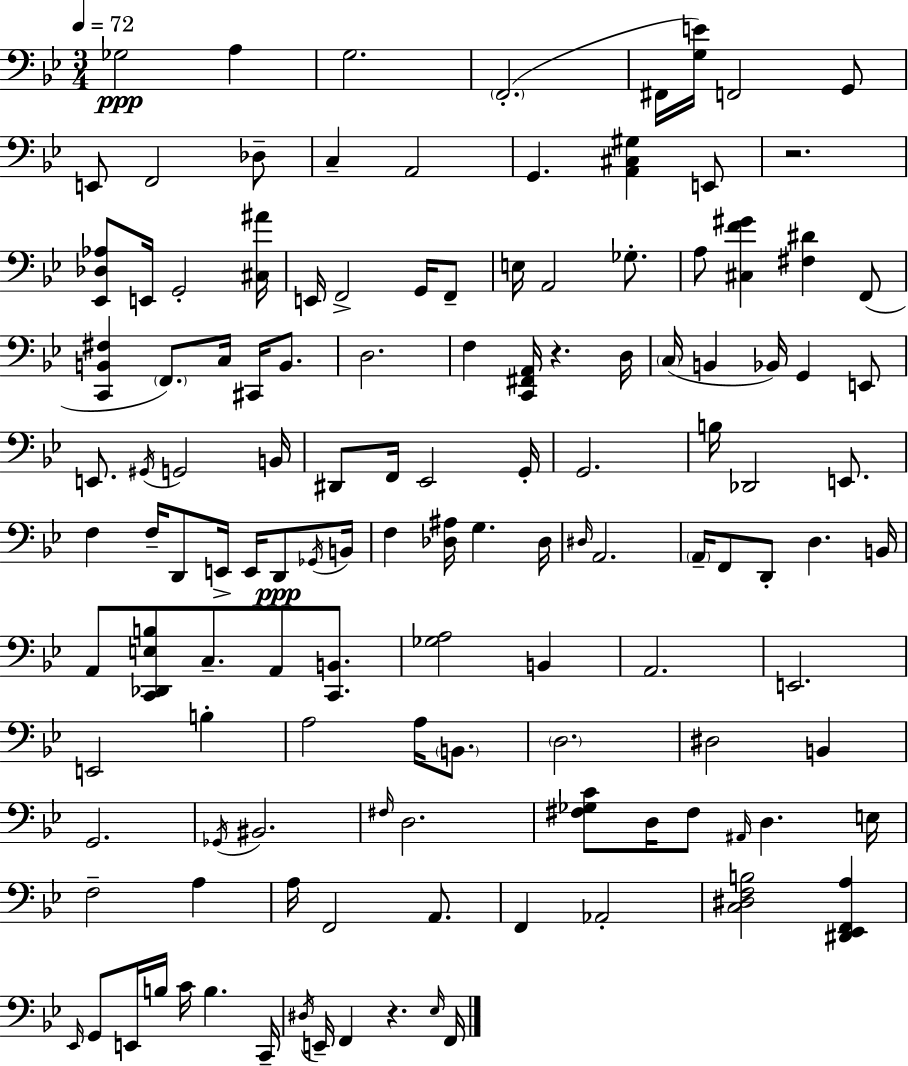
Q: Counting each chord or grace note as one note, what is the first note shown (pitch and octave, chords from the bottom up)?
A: Gb3